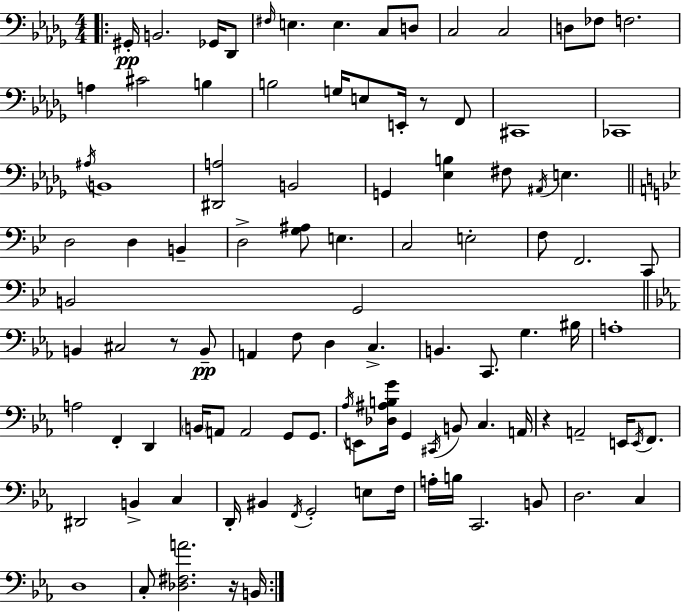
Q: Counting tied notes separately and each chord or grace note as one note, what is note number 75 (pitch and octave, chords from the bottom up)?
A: A2